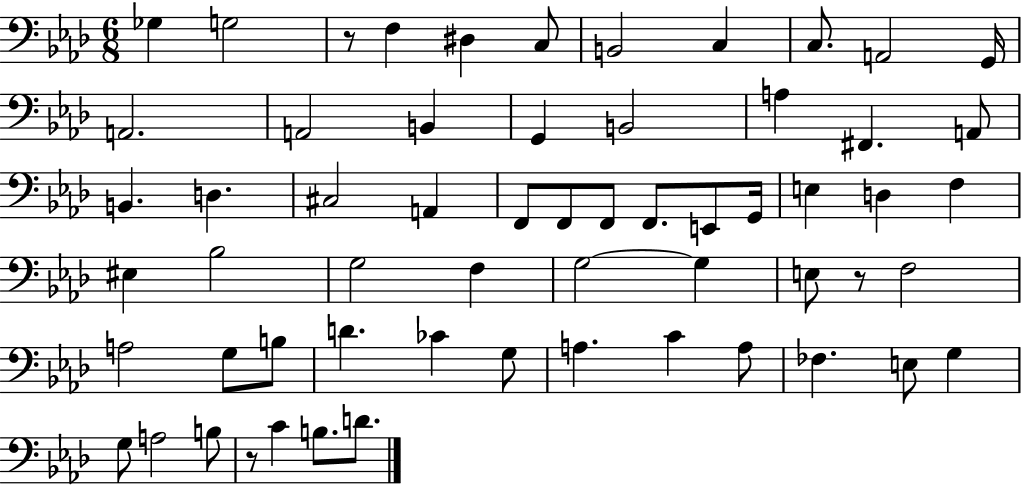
{
  \clef bass
  \numericTimeSignature
  \time 6/8
  \key aes \major
  ges4 g2 | r8 f4 dis4 c8 | b,2 c4 | c8. a,2 g,16 | \break a,2. | a,2 b,4 | g,4 b,2 | a4 fis,4. a,8 | \break b,4. d4. | cis2 a,4 | f,8 f,8 f,8 f,8. e,8 g,16 | e4 d4 f4 | \break eis4 bes2 | g2 f4 | g2~ g4 | e8 r8 f2 | \break a2 g8 b8 | d'4. ces'4 g8 | a4. c'4 a8 | fes4. e8 g4 | \break g8 a2 b8 | r8 c'4 b8. d'8. | \bar "|."
}